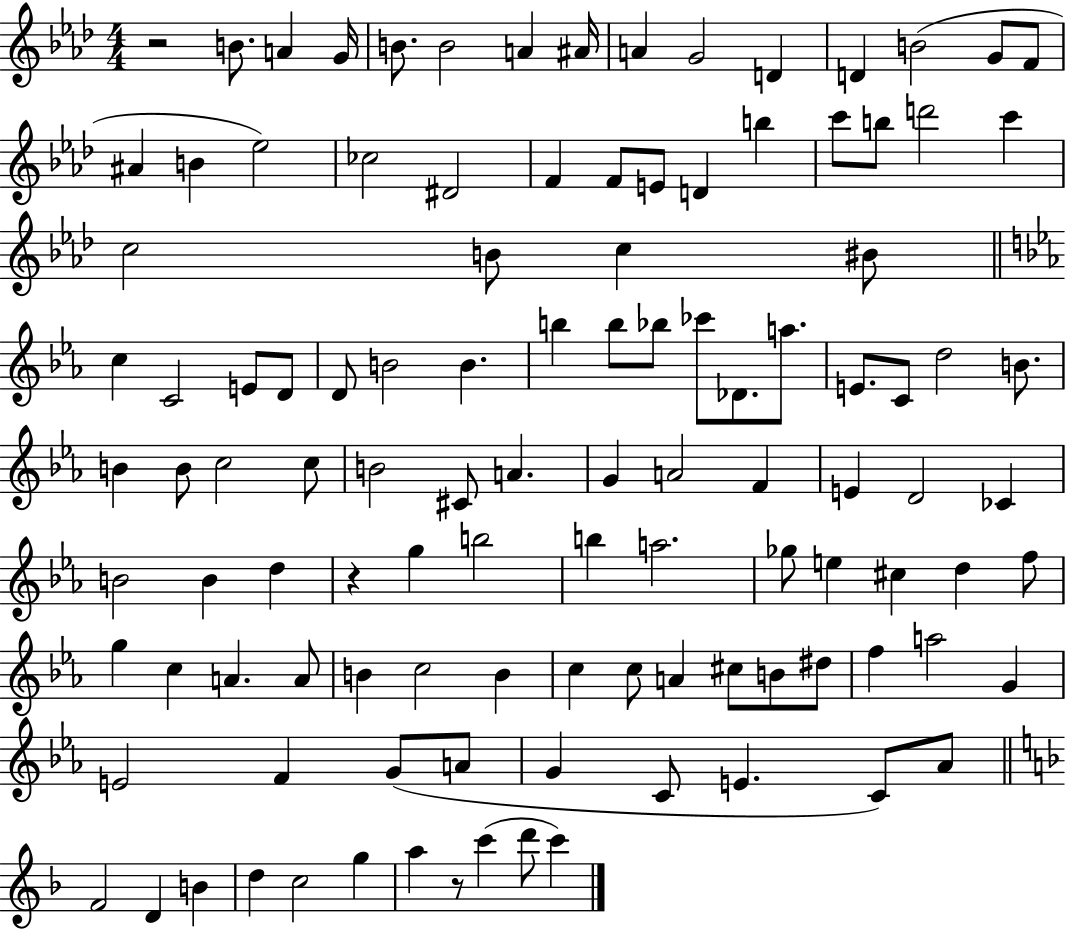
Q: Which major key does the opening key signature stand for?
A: Ab major